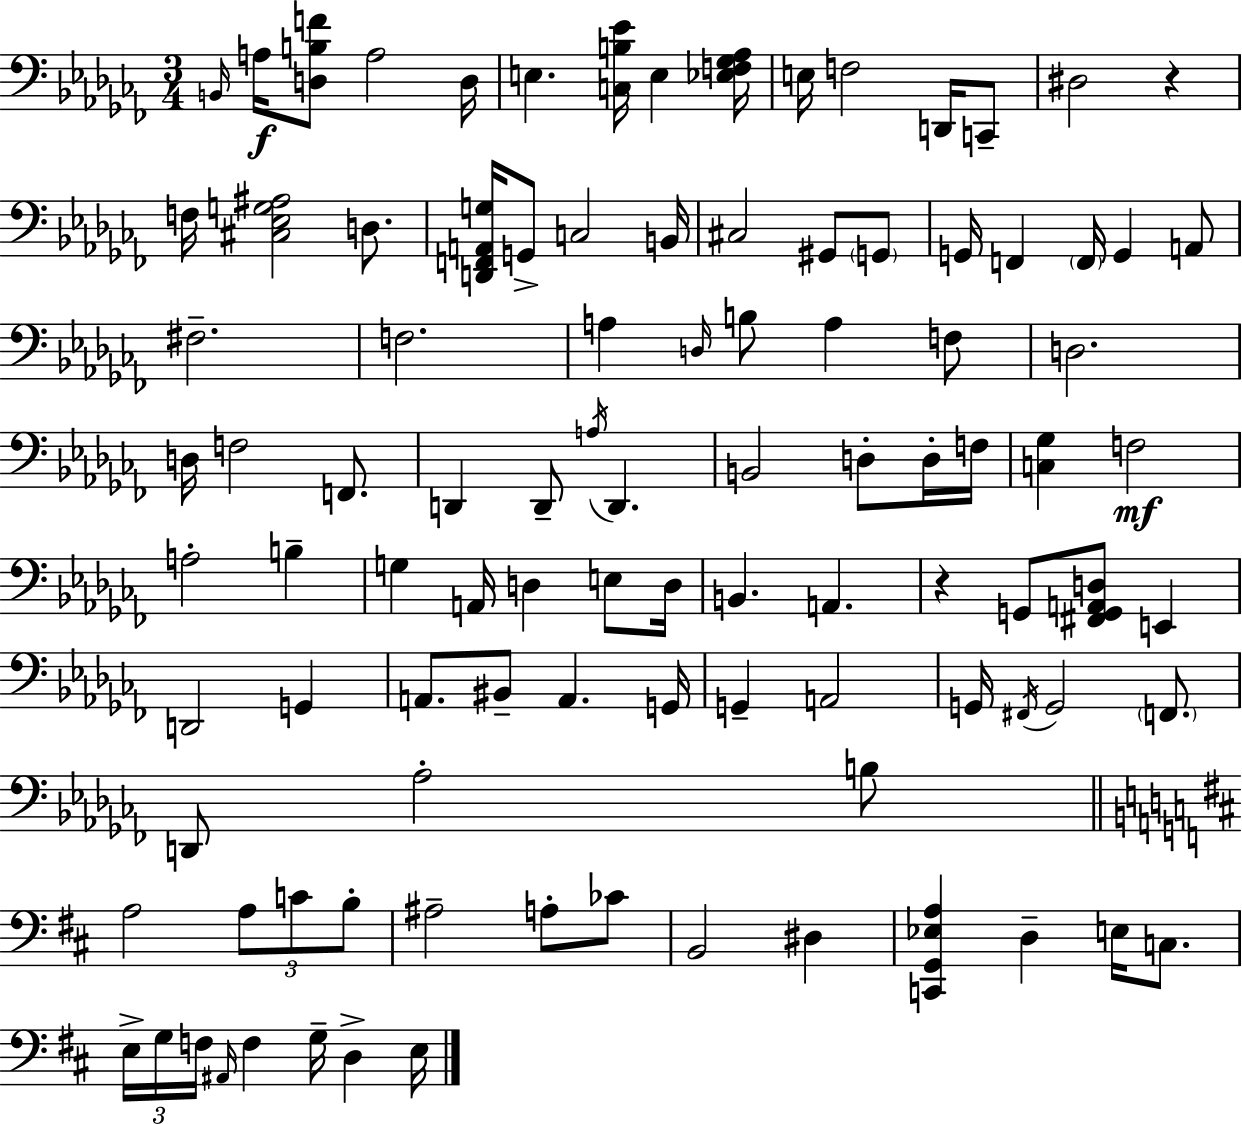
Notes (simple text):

{B2/s} A3/s [D3,B3,F4]/e A3/h D3/s E3/q. [C3,B3,Eb4]/s E3/q [Eb3,F3,Gb3,Ab3]/s E3/s F3/h D2/s C2/e D#3/h R/q F3/s [C#3,Eb3,G3,A#3]/h D3/e. [D2,F2,A2,G3]/s G2/e C3/h B2/s C#3/h G#2/e G2/e G2/s F2/q F2/s G2/q A2/e F#3/h. F3/h. A3/q {D3/s} B3/e A3/q F3/e D3/h. D3/s F3/h F2/e. D2/q D2/e {A3/s} D2/q. B2/h D3/e D3/s F3/s [C3,Gb3]/q F3/h A3/h B3/q G3/q A2/s D3/q E3/e D3/s B2/q. A2/q. R/q G2/e [F#2,G2,A2,D3]/e E2/q D2/h G2/q A2/e. B#2/e A2/q. G2/s G2/q A2/h G2/s {F#2/s} G2/h F2/e. D2/e Ab3/h B3/e A3/h 3(A3/e C4/e B3/e) A#3/h A3/e Cb4/e B2/h D#3/q [C2,G2,Eb3,A3]/q D3/q E3/s C3/e. 3(E3/s G3/s F3/s) {A#2/s} F3/q G3/s D3/q E3/s